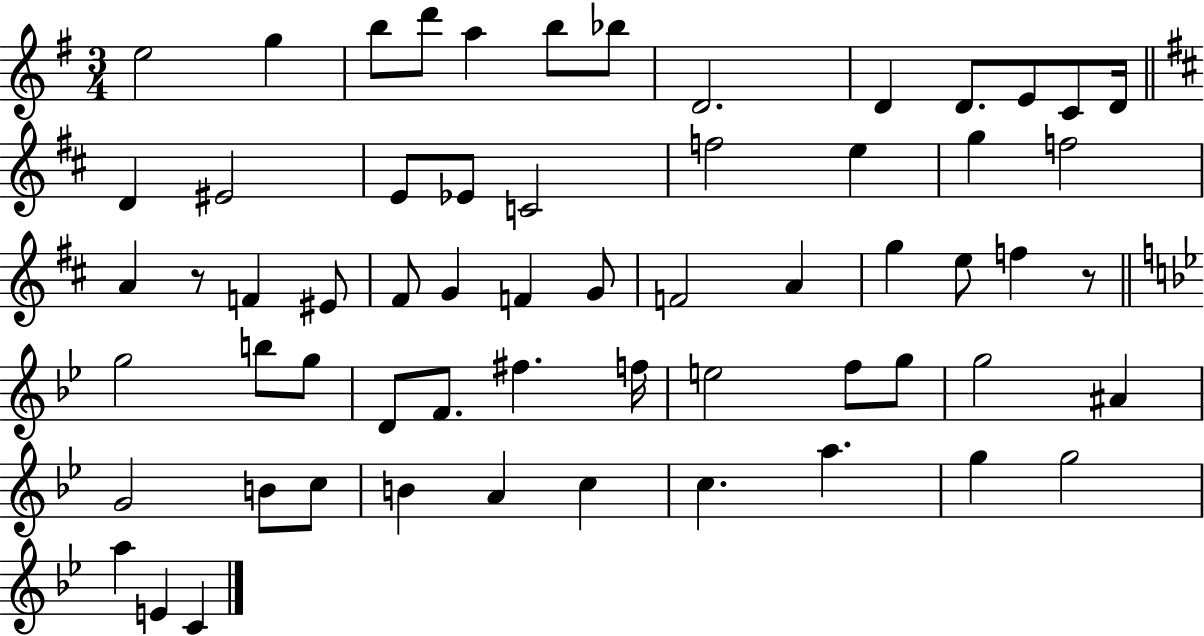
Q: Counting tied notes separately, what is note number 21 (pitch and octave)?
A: G5